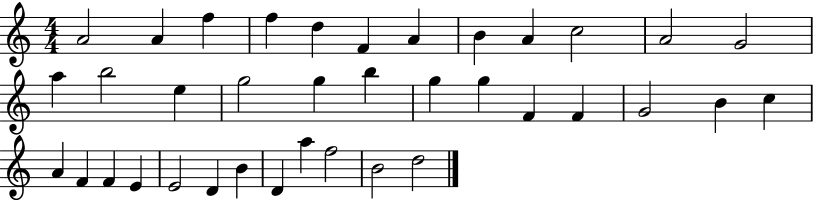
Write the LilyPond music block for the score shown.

{
  \clef treble
  \numericTimeSignature
  \time 4/4
  \key c \major
  a'2 a'4 f''4 | f''4 d''4 f'4 a'4 | b'4 a'4 c''2 | a'2 g'2 | \break a''4 b''2 e''4 | g''2 g''4 b''4 | g''4 g''4 f'4 f'4 | g'2 b'4 c''4 | \break a'4 f'4 f'4 e'4 | e'2 d'4 b'4 | d'4 a''4 f''2 | b'2 d''2 | \break \bar "|."
}